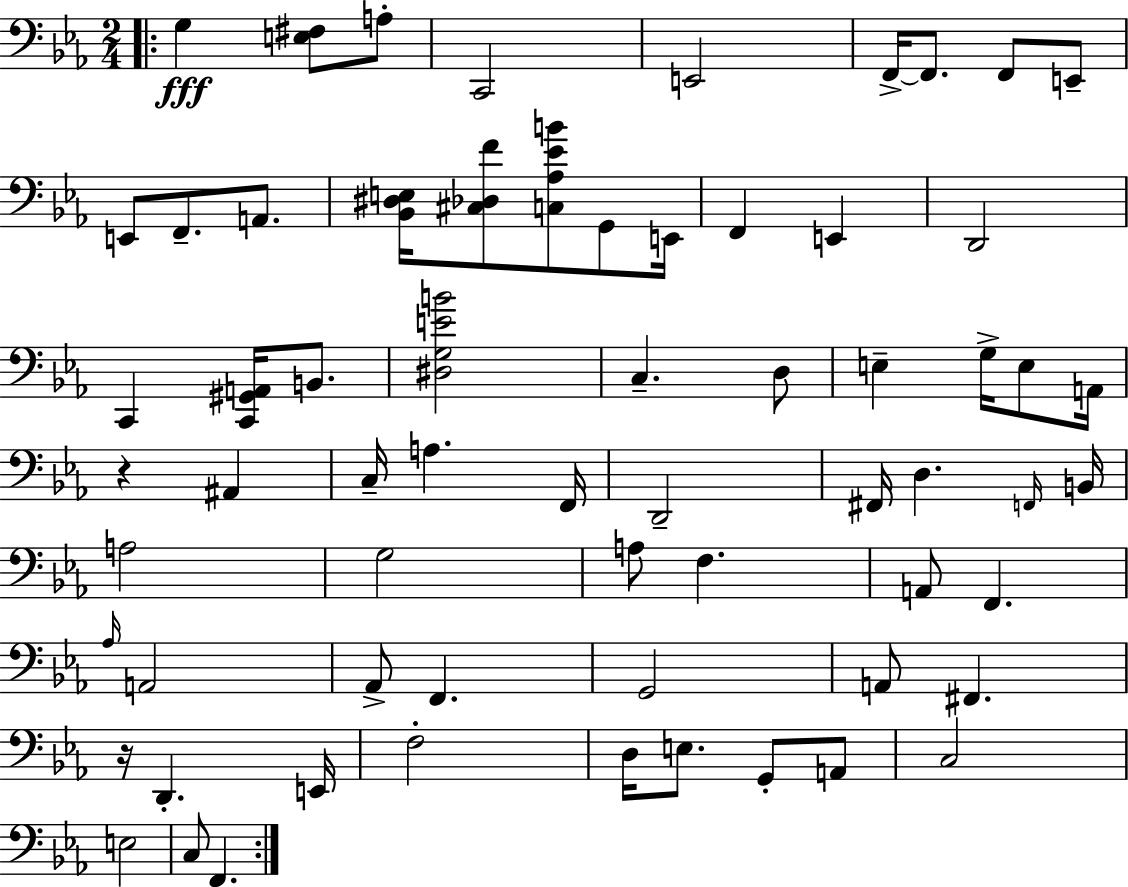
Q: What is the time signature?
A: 2/4